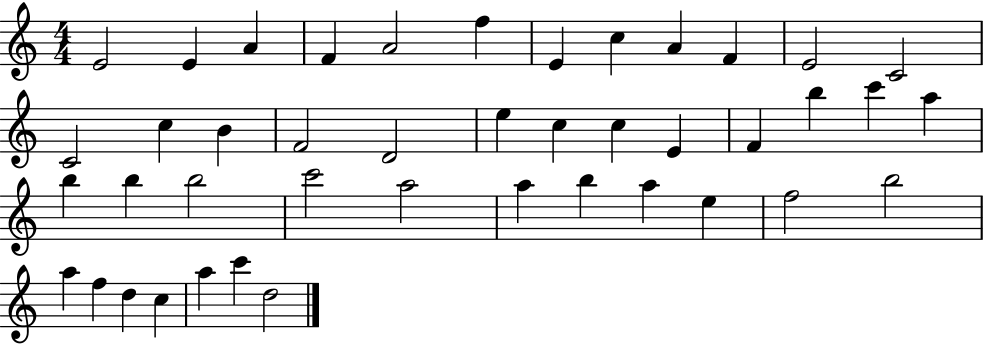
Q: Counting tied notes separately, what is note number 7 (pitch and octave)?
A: E4